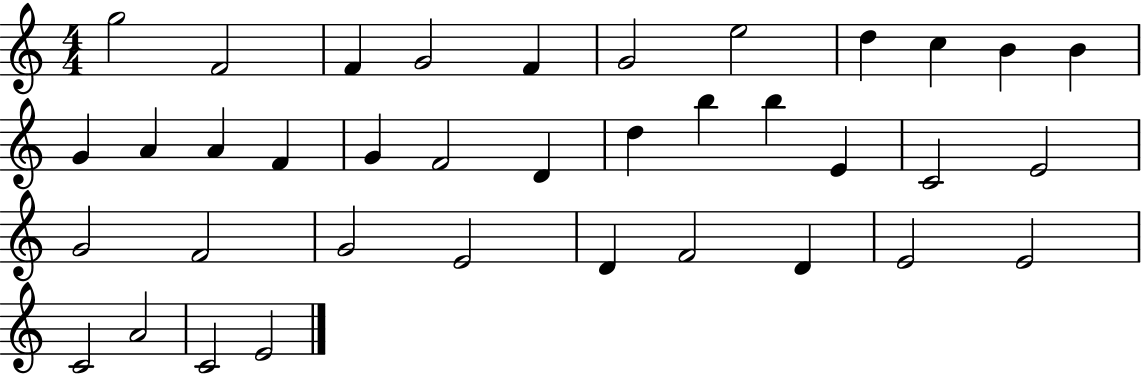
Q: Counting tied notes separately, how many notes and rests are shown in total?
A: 37